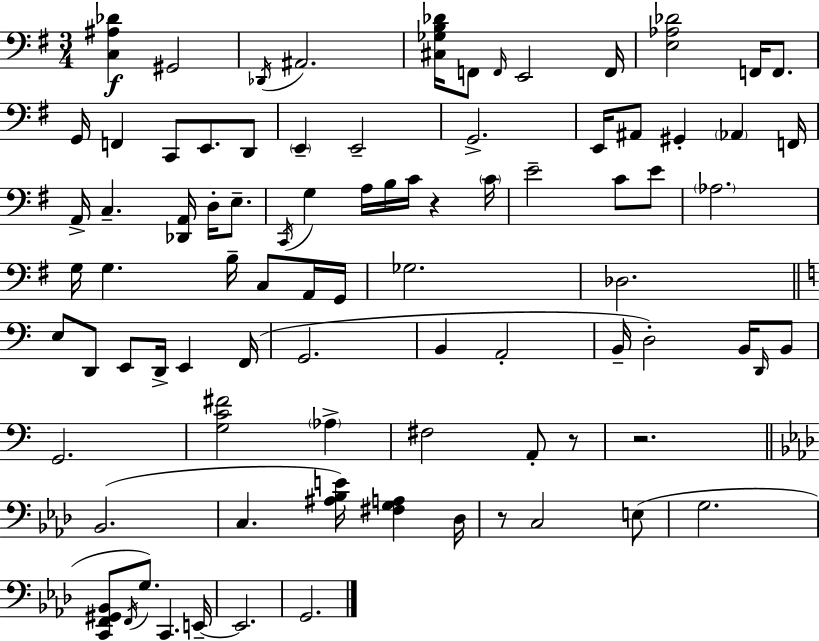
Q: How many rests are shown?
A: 4